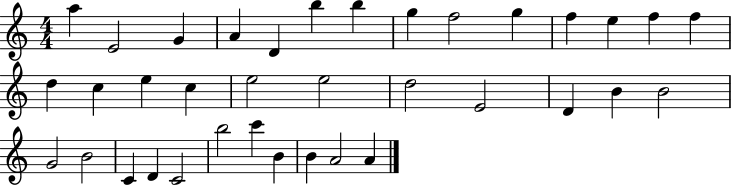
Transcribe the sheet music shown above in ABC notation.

X:1
T:
M:4/4
L:1/8
K:C
a2 E4 G2 | A2 D2 b2 b2 | g2 f4 g2 | f2 e2 f2 f2 |
d2 c2 e2 c2 | e4 e4 | d4 E4 | D2 B2 B4 |
G4 B4 | C2 D2 C4 | b4 c'2 B2 | B2 A4 A2 |]